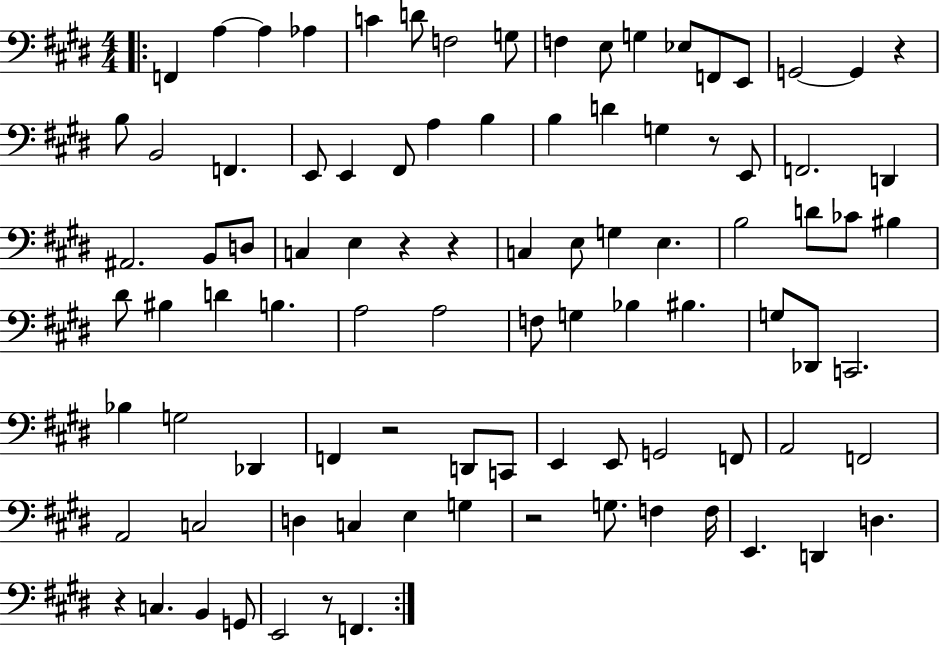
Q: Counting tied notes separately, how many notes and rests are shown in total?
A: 93